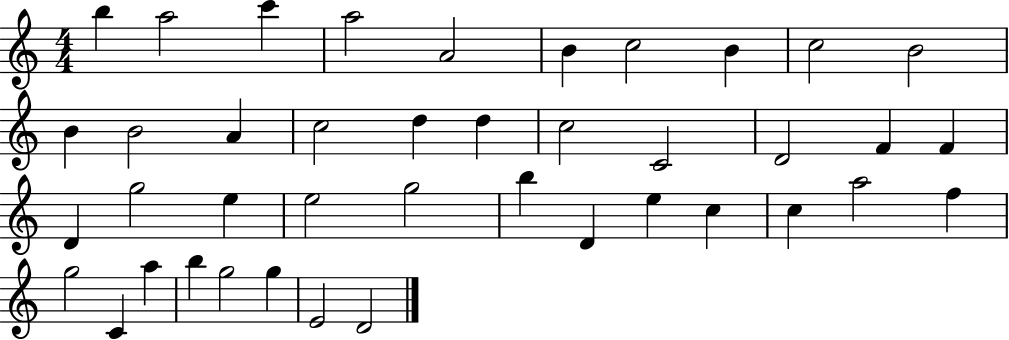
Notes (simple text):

B5/q A5/h C6/q A5/h A4/h B4/q C5/h B4/q C5/h B4/h B4/q B4/h A4/q C5/h D5/q D5/q C5/h C4/h D4/h F4/q F4/q D4/q G5/h E5/q E5/h G5/h B5/q D4/q E5/q C5/q C5/q A5/h F5/q G5/h C4/q A5/q B5/q G5/h G5/q E4/h D4/h